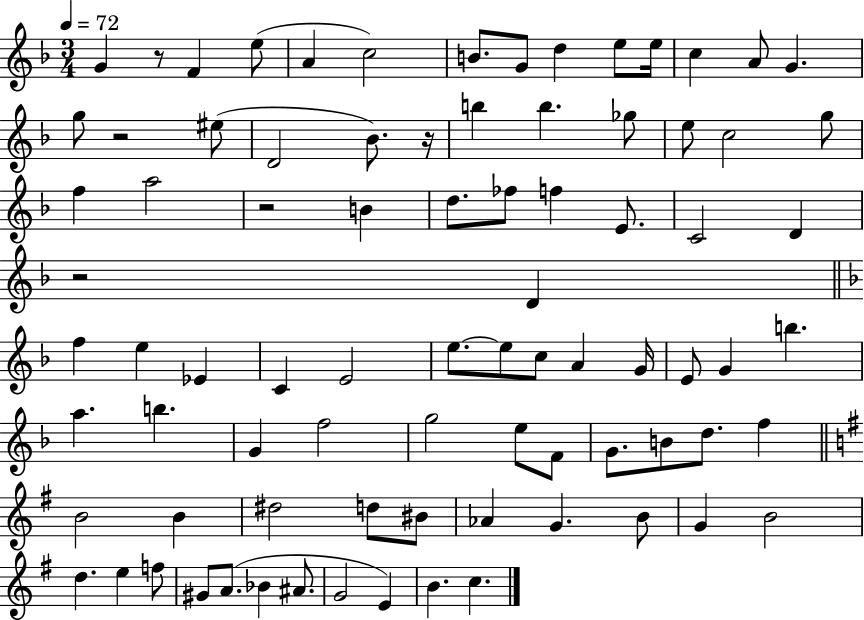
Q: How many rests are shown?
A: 5